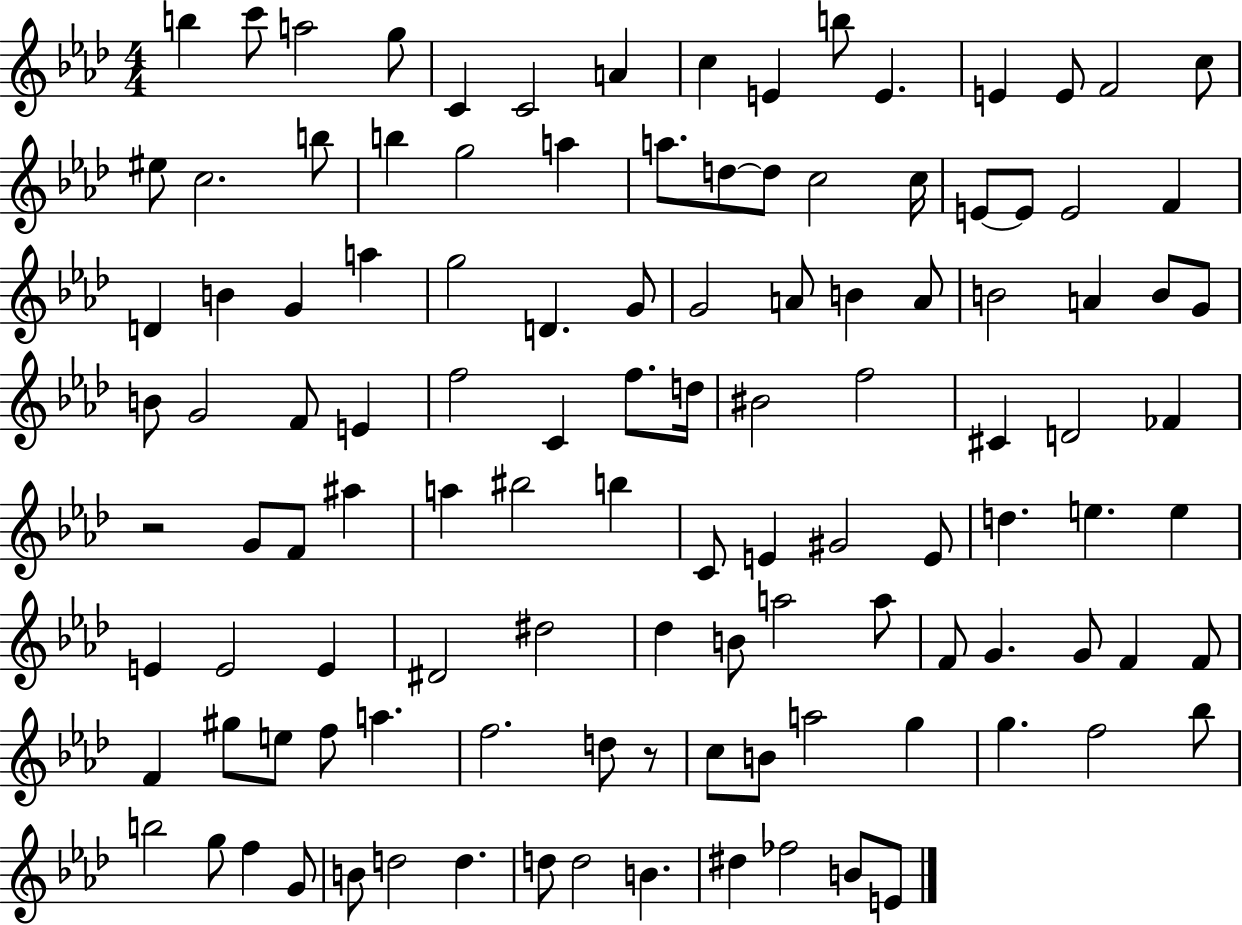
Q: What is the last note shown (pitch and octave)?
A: E4